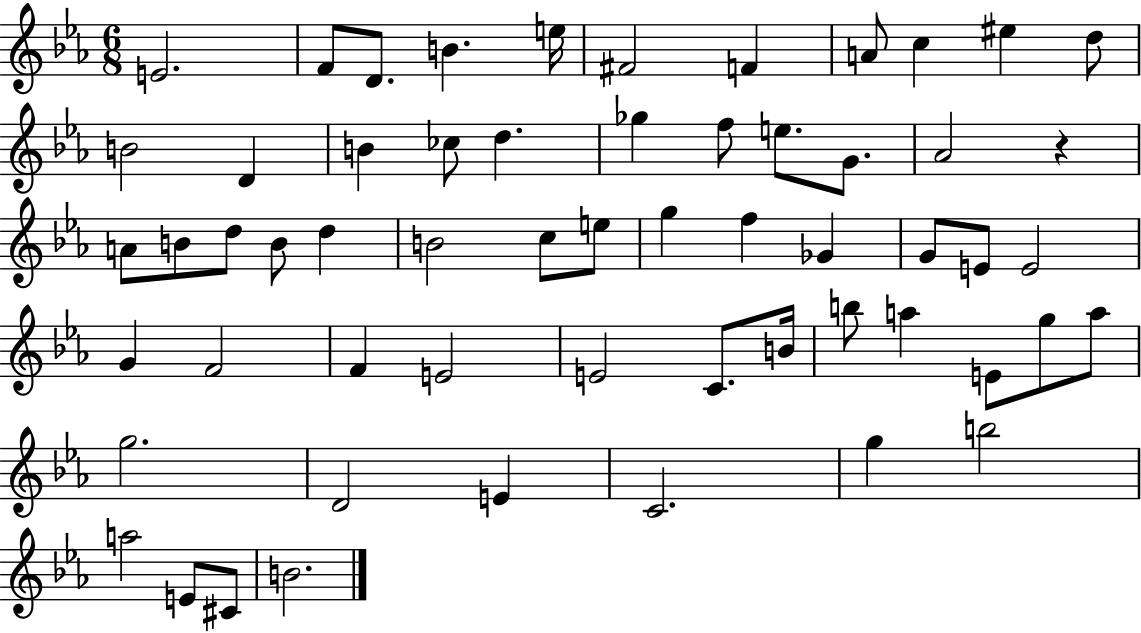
{
  \clef treble
  \numericTimeSignature
  \time 6/8
  \key ees \major
  e'2. | f'8 d'8. b'4. e''16 | fis'2 f'4 | a'8 c''4 eis''4 d''8 | \break b'2 d'4 | b'4 ces''8 d''4. | ges''4 f''8 e''8. g'8. | aes'2 r4 | \break a'8 b'8 d''8 b'8 d''4 | b'2 c''8 e''8 | g''4 f''4 ges'4 | g'8 e'8 e'2 | \break g'4 f'2 | f'4 e'2 | e'2 c'8. b'16 | b''8 a''4 e'8 g''8 a''8 | \break g''2. | d'2 e'4 | c'2. | g''4 b''2 | \break a''2 e'8 cis'8 | b'2. | \bar "|."
}